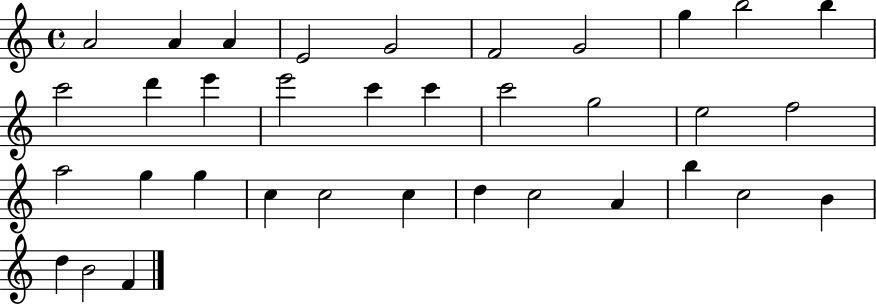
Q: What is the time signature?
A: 4/4